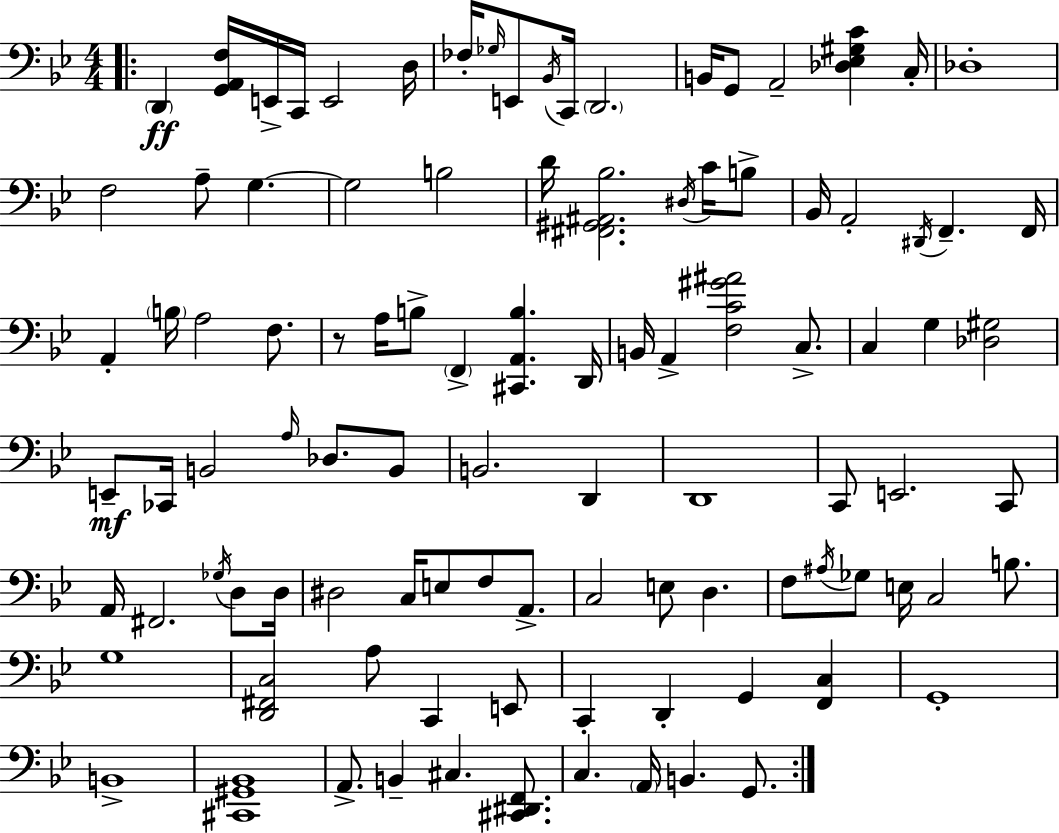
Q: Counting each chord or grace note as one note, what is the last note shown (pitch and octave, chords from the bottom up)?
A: G2